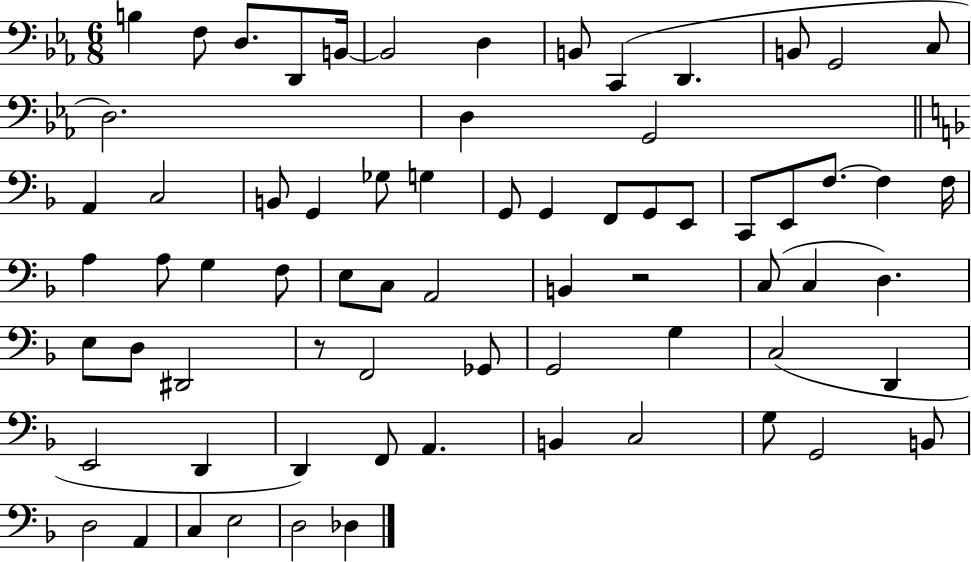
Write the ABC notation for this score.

X:1
T:
M:6/8
L:1/8
K:Eb clef=bass
=B,2 F, D,3/2 D,, =B,,/2- | =B,,4 D,2 | =B,, (C,,2 D,,3 | =B,, G,,4 C, |
D,6) | D,2 G,,4 ||
K:Dm clef=bass
A,,2 C,4 | =B,, G,,2 _G, =G,2 | G,, G,,2 F,, G,, E,, | C,, E,, F,3/2- F,2 F,/2 |
A,2 A, G,2 F, | E, C, A,,4 | =B,,2 z4 | (C, C,2 D,3) |
E, D, ^D,,4 | z F,,4 _G,, | G,,4 G,2 | (C,4 D,,2 |
E,,4 D,,2 | D,,2) F,, A,,3 | =B,,2 C,4 | G, G,,4 =B,, |
D,4 A,,2 | C,2 E,4 | D,4 _D,2 |]